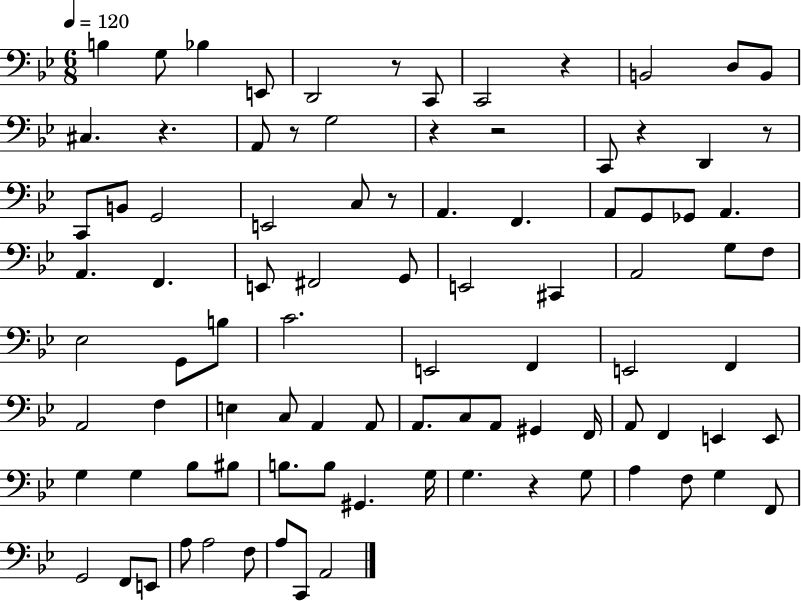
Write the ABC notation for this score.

X:1
T:
M:6/8
L:1/8
Q:1/4=120
K:Bb clef=bass
=B,2 G, _B,2 =E,, | D,,4 z C,, | C,,4 z2 | =B,,4 D, =B,, |
^C,3 z3 | A,, z G,4 | z2 z4 | C,, z2 D,,2 z |
C,, =B,, G,,4 | =E,,4 C, z | A,,3 F,,3 | A,, G,, _G,, A,,3 |
A,,3 F,,3 | =E,, ^F,,4 G,, | =E,,4 ^C,,2 | A,,4 G, F, |
E,4 G,, =B, | C6 | =E,,4 F,,2 | =E,,4 F,,2 |
A,,4 F,2 | =E,2 C, A,,2 A,, | A,,3/2 C, A,, ^G,,2 F,,/2 | A,, F,,2 =E,,2 =E,, |
G,2 G,2 B, ^B, | =B,3/2 =B, ^G,,3 =G,/2 | G,3 z2 G, | A,2 F, G,2 F,, |
G,,4 F,, =E,, | A, A,4 F, | A, C,, A,,4 |]